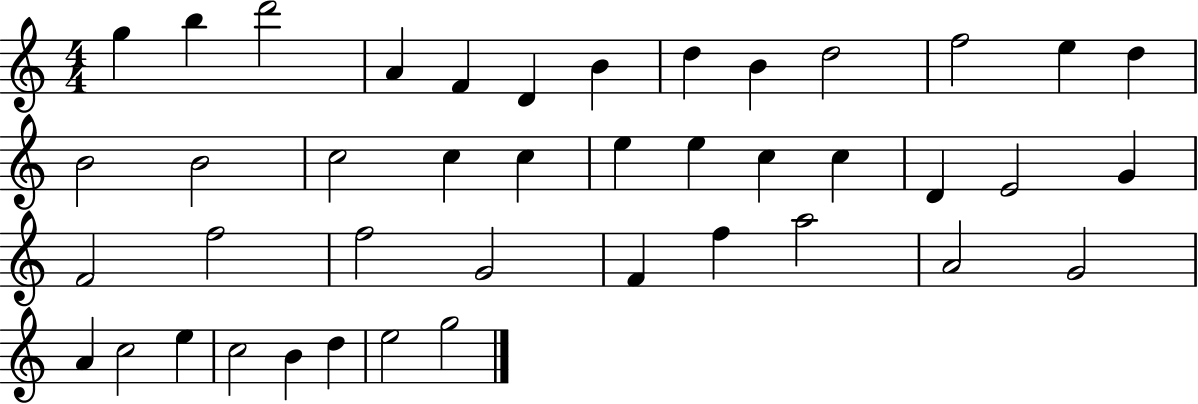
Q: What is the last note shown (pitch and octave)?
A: G5